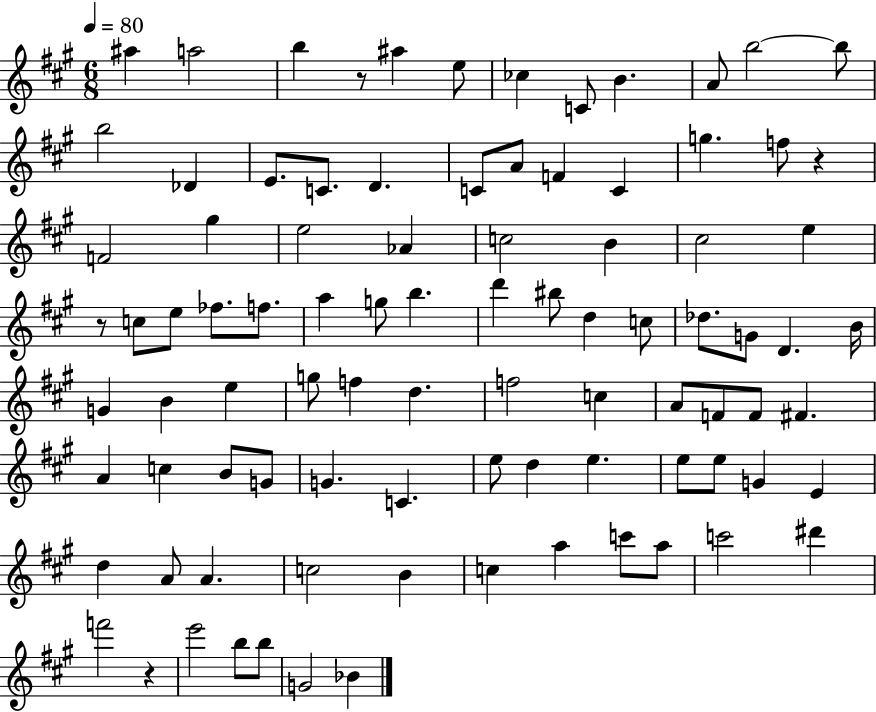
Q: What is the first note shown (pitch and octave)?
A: A#5